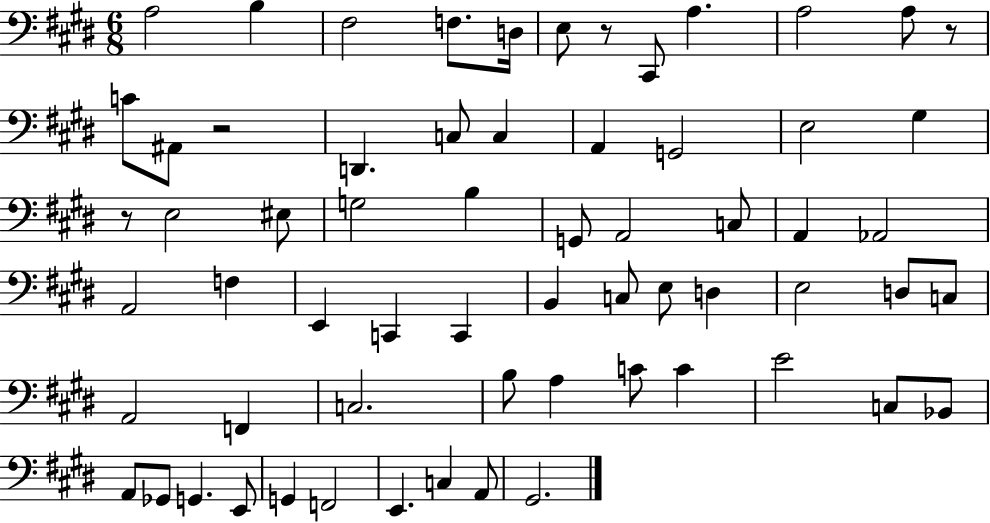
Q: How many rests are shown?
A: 4